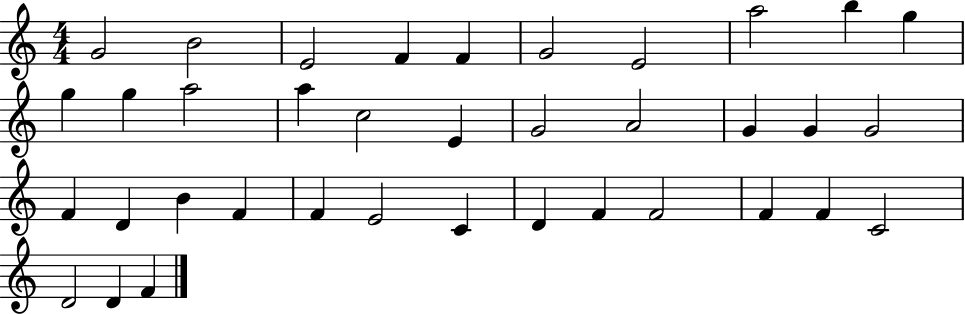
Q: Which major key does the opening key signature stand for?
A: C major